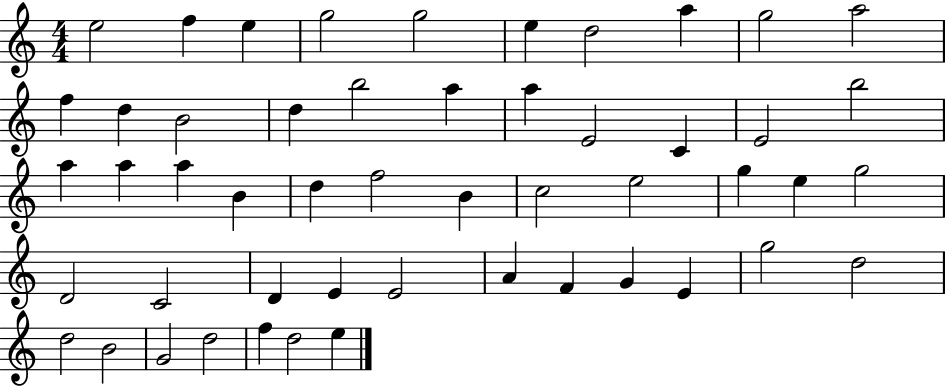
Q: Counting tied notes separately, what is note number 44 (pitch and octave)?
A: D5